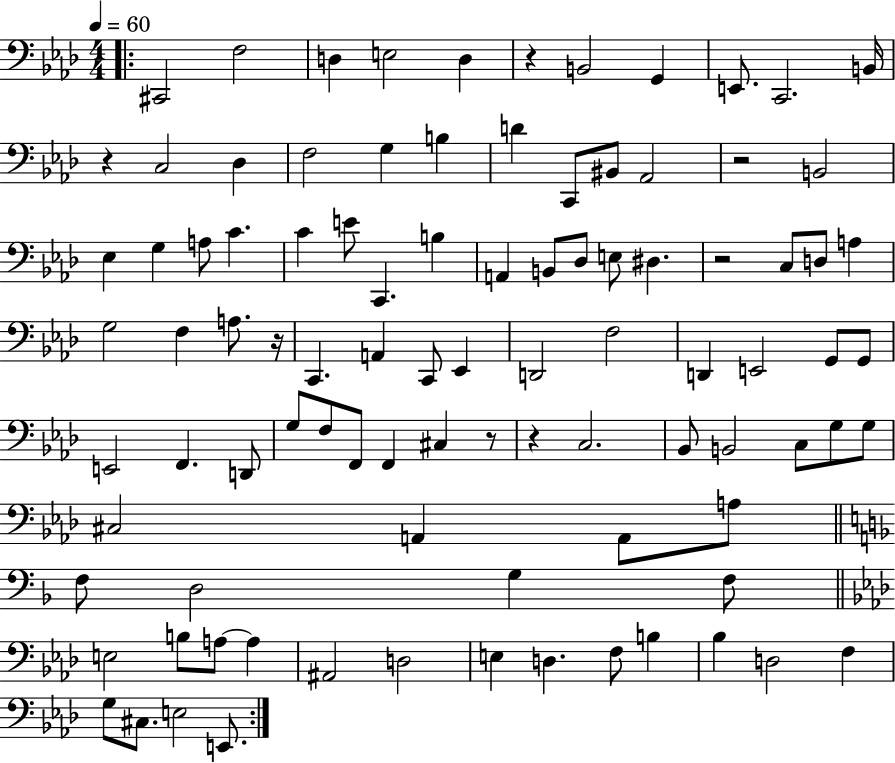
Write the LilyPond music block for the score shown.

{
  \clef bass
  \numericTimeSignature
  \time 4/4
  \key aes \major
  \tempo 4 = 60
  \repeat volta 2 { \bar ".|:" cis,2 f2 | d4 e2 d4 | r4 b,2 g,4 | e,8. c,2. b,16 | \break r4 c2 des4 | f2 g4 b4 | d'4 c,8 bis,8 aes,2 | r2 b,2 | \break ees4 g4 a8 c'4. | c'4 e'8 c,4. b4 | a,4 b,8 des8 e8 dis4. | r2 c8 d8 a4 | \break g2 f4 a8. r16 | c,4. a,4 c,8 ees,4 | d,2 f2 | d,4 e,2 g,8 g,8 | \break e,2 f,4. d,8 | g8 f8 f,8 f,4 cis4 r8 | r4 c2. | bes,8 b,2 c8 g8 g8 | \break cis2 a,4 a,8 a8 | \bar "||" \break \key f \major f8 d2 g4 f8 | \bar "||" \break \key aes \major e2 b8 a8~ a4 | ais,2 d2 | e4 d4. f8 b4 | bes4 d2 f4 | \break g8 cis8. e2 e,8. | }
}